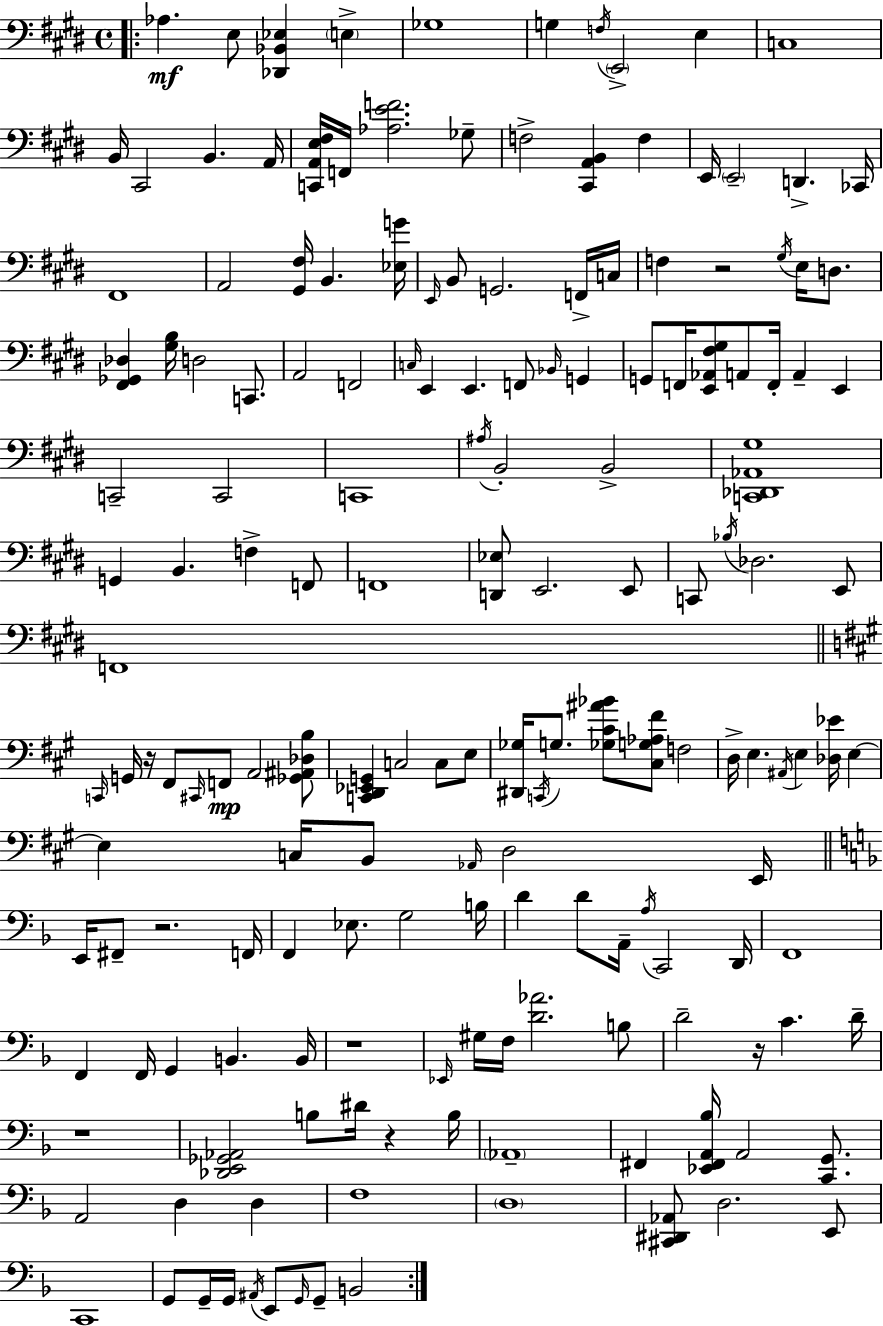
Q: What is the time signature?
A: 4/4